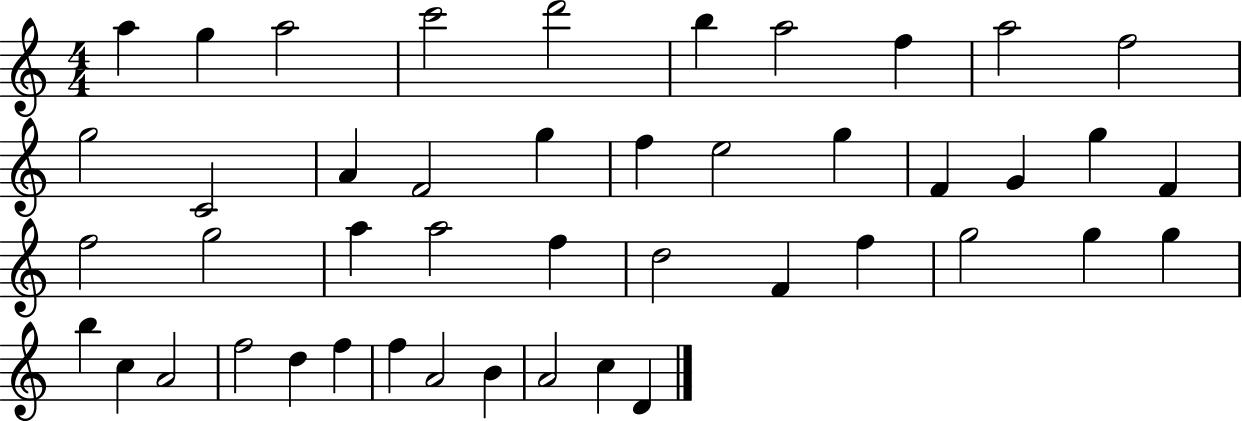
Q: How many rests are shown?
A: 0